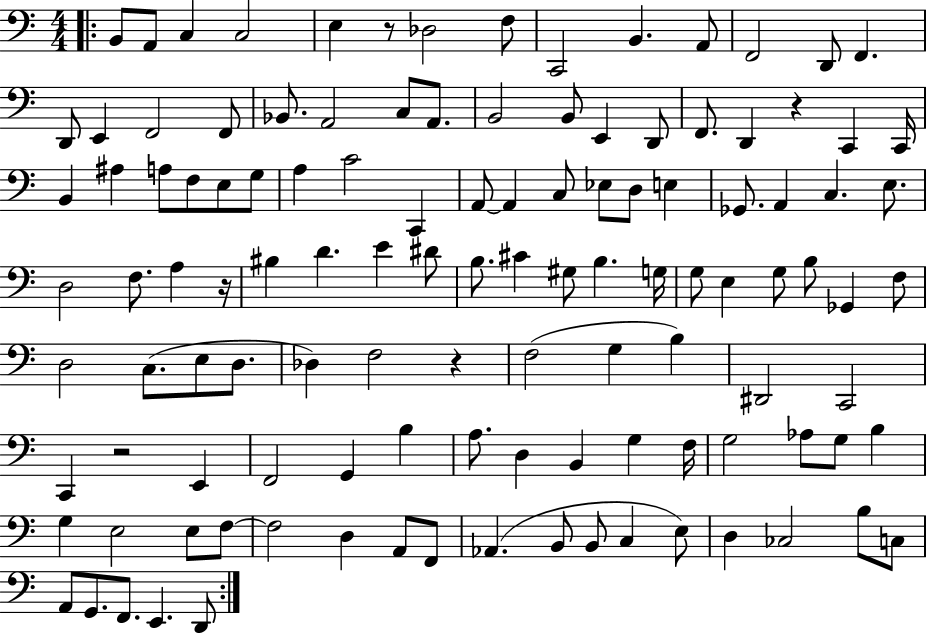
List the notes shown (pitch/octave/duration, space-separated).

B2/e A2/e C3/q C3/h E3/q R/e Db3/h F3/e C2/h B2/q. A2/e F2/h D2/e F2/q. D2/e E2/q F2/h F2/e Bb2/e. A2/h C3/e A2/e. B2/h B2/e E2/q D2/e F2/e. D2/q R/q C2/q C2/s B2/q A#3/q A3/e F3/e E3/e G3/e A3/q C4/h C2/q A2/e A2/q C3/e Eb3/e D3/e E3/q Gb2/e. A2/q C3/q. E3/e. D3/h F3/e. A3/q R/s B#3/q D4/q. E4/q D#4/e B3/e. C#4/q G#3/e B3/q. G3/s G3/e E3/q G3/e B3/e Gb2/q F3/e D3/h C3/e. E3/e D3/e. Db3/q F3/h R/q F3/h G3/q B3/q D#2/h C2/h C2/q R/h E2/q F2/h G2/q B3/q A3/e. D3/q B2/q G3/q F3/s G3/h Ab3/e G3/e B3/q G3/q E3/h E3/e F3/e F3/h D3/q A2/e F2/e Ab2/q. B2/e B2/e C3/q E3/e D3/q Cb3/h B3/e C3/e A2/e G2/e. F2/e. E2/q. D2/e